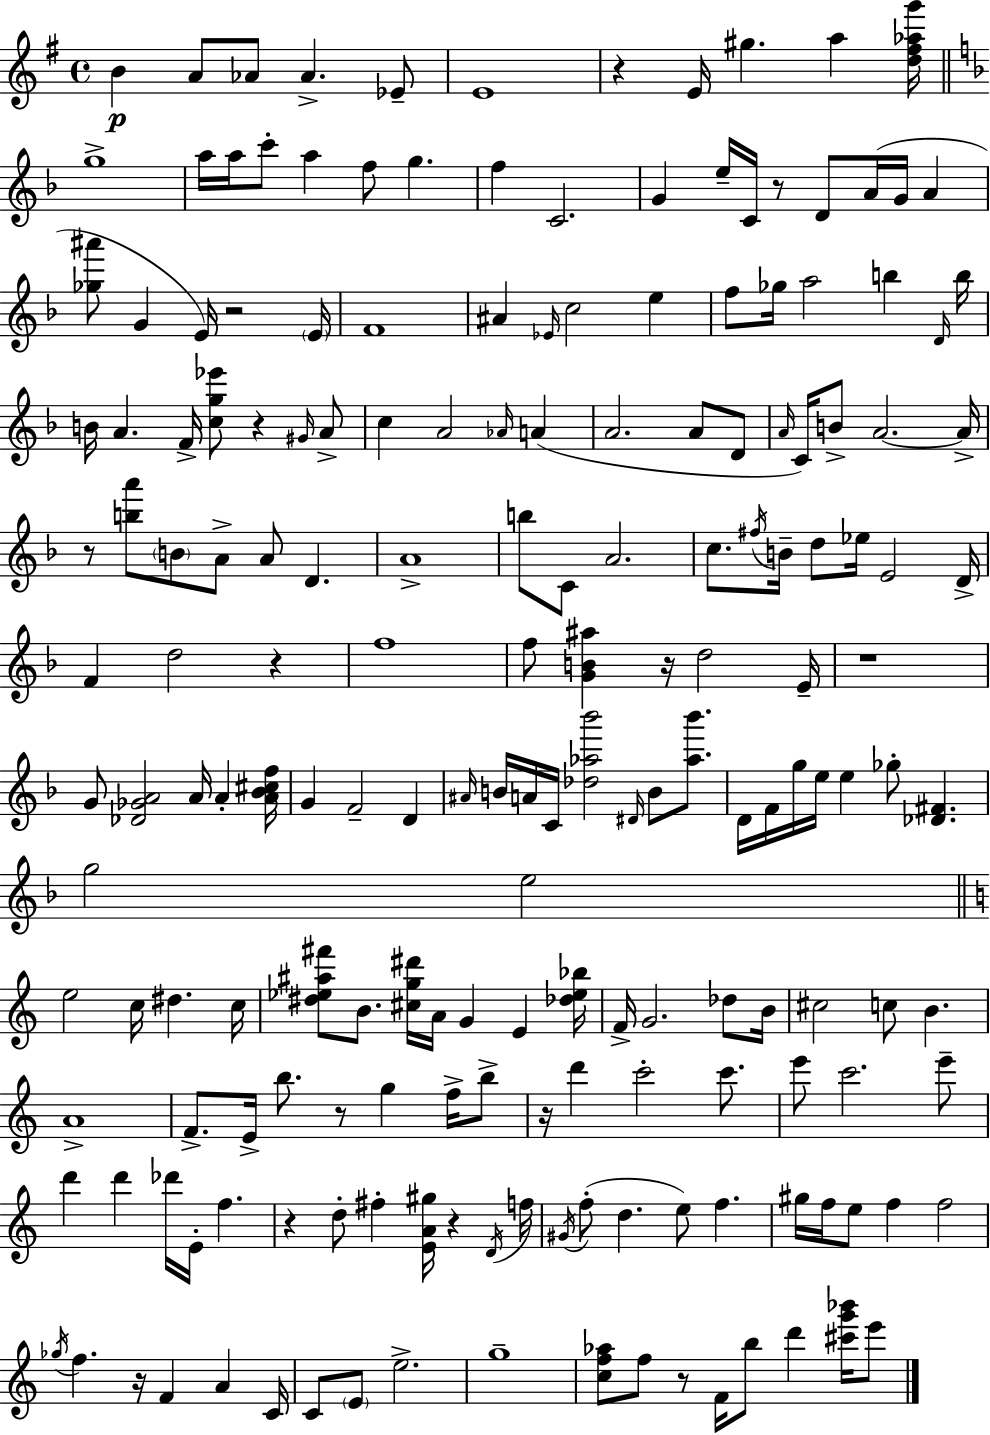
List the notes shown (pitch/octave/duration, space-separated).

B4/q A4/e Ab4/e Ab4/q. Eb4/e E4/w R/q E4/s G#5/q. A5/q [D5,F#5,Ab5,G6]/s G5/w A5/s A5/s C6/e A5/q F5/e G5/q. F5/q C4/h. G4/q E5/s C4/s R/e D4/e A4/s G4/s A4/q [Gb5,A#6]/e G4/q E4/s R/h E4/s F4/w A#4/q {Eb4/s} C5/h E5/q F5/e Gb5/s A5/h B5/q {D4/s} B5/s B4/s A4/q. F4/s [C5,G5,Eb6]/e R/q {G#4/s} A4/e C5/q A4/h {Ab4/s} A4/q A4/h. A4/e D4/e {A4/s} C4/s B4/e A4/h. A4/s R/e [B5,A6]/e B4/e A4/e A4/e D4/q. A4/w B5/e C4/e A4/h. C5/e. {F#5/s} B4/s D5/e Eb5/s E4/h D4/s F4/q D5/h R/q F5/w F5/e [G4,B4,A#5]/q R/s D5/h E4/s R/w G4/e [Db4,Gb4,A4]/h A4/s A4/q [A4,Bb4,C#5,F5]/s G4/q F4/h D4/q {A#4/s} B4/s A4/s C4/s [Db5,Ab5,Bb6]/h {D#4/s} B4/e [Ab5,Bb6]/e. D4/s F4/s G5/s E5/s E5/q Gb5/e [Db4,F#4]/q. G5/h E5/h E5/h C5/s D#5/q. C5/s [D#5,Eb5,A#5,F#6]/e B4/e. [C#5,G5,D#6]/s A4/s G4/q E4/q [Db5,Eb5,Bb5]/s F4/s G4/h. Db5/e B4/s C#5/h C5/e B4/q. A4/w F4/e. E4/s B5/e. R/e G5/q F5/s B5/e R/s D6/q C6/h C6/e. E6/e C6/h. E6/e D6/q D6/q Db6/s E4/s F5/q. R/q D5/e F#5/q [E4,A4,G#5]/s R/q {D4/s} F5/s {G#4/s} F5/e D5/q. E5/e F5/q. G#5/s F5/s E5/e F5/q F5/h {Gb5/s} F5/q. R/s F4/q A4/q C4/s C4/e E4/e E5/h. G5/w [C5,F5,Ab5]/e F5/e R/e F4/s B5/e D6/q [C#6,G6,Bb6]/s E6/e